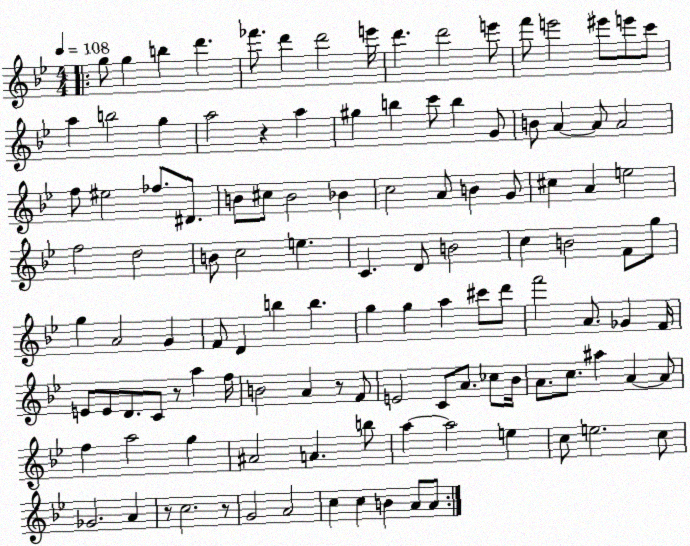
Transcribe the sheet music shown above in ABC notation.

X:1
T:
M:4/4
L:1/8
Q:1/4=108
K:Bb
|: g g2 =b2 d'3 | _f'3/2 d'2 d'4 =e'/2 | d'3 d'4 =e' | f' =e'4 ^e' =e' c' |
a2 =b4 g2 | a4 z2 a2 | ^g2 =b2 c' =b2 =G | =B A2- A A4 |
f ^e4 _f3/2 ^D3/2 | =B ^c =B4 _B2 | c4 A =B2 G | ^c2 A2 =e4 |
f4 d4 | =B c4 =e3 | C3 D =B4 | c2 =B4 F g |
g2 A4 G2 | F D2 =b2 =b3 | g2 g2 a2 ^c' d' | f'4 A3/2 _G2 F/2 |
=E =E D3/2 C z a2 f/2 | =B4 A2 z F | =E4 C A3/2 _c B/2 | A3/2 c3/2 ^a2 =A2- =A |
f2 a4 g2 | ^A4 =A3 =b | a2- a4 =e2 | c =e6 c |
_G6 A2 | z c6 z | G4 A4 | c2 c2 =B2 A A :|